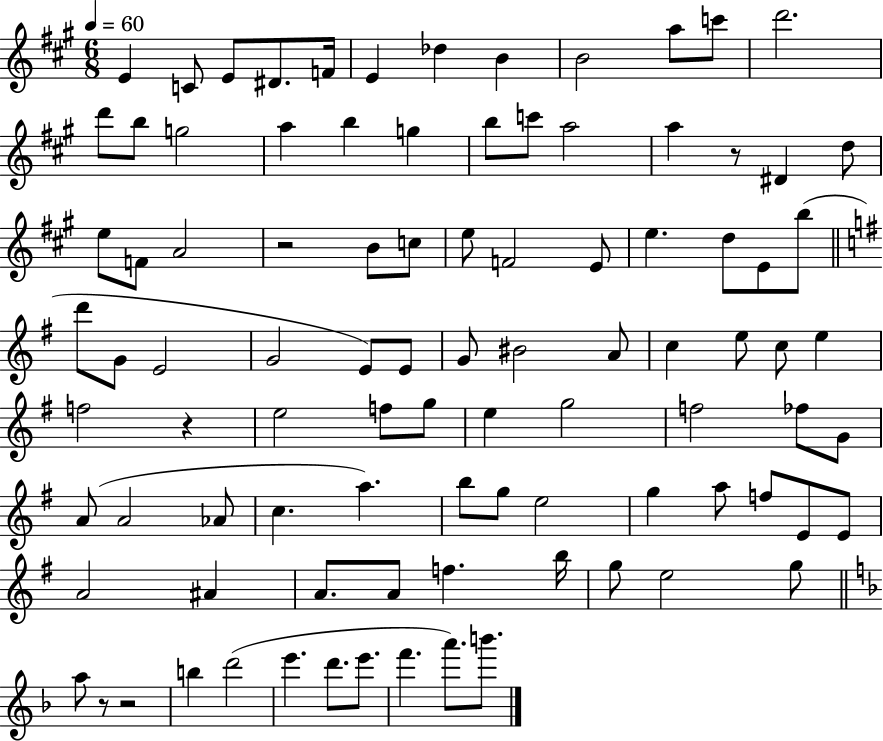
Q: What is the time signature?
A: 6/8